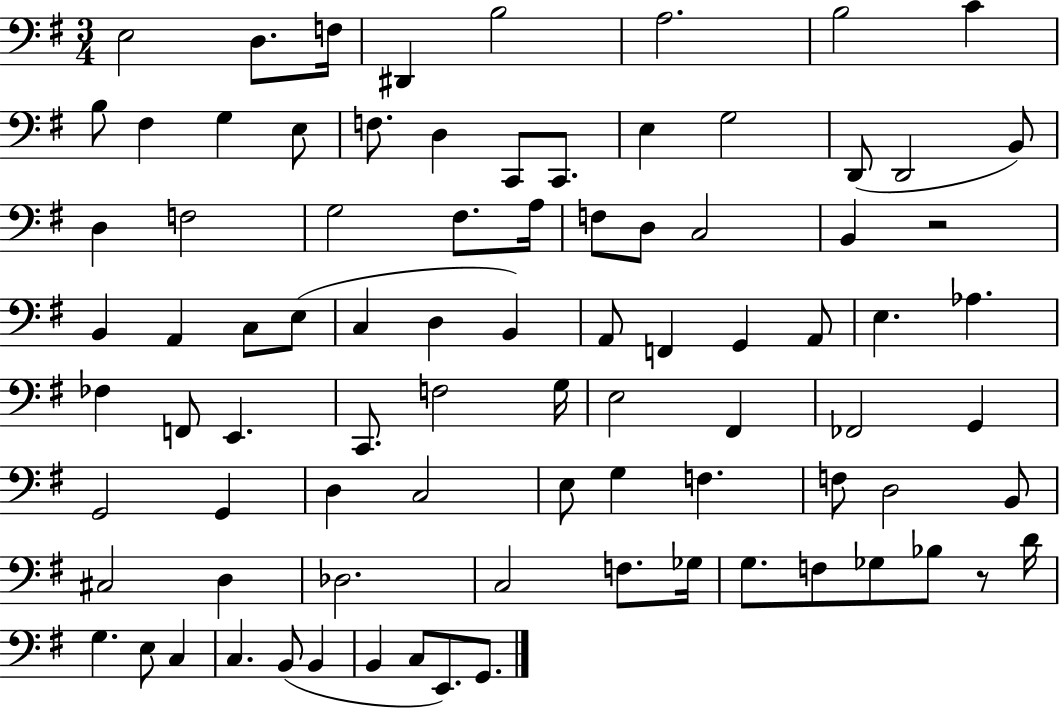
X:1
T:
M:3/4
L:1/8
K:G clef=bass
E,4 D,3/2 =F,/2 | ^D,,2 B,4 | A,6 | B,4 C2 |
B, F,2 G,2 E, | =F,3/2 D,2 C,, C,,3/2 | E,2 G,4 | (D,, D,,4 B,,) |
D,2 =F,4 | G,4 F,3/2 A,/2 | =F, D, C,4 | B,,2 z4 |
B,,2 A,,2 C, (E, | C,2 D,2 B,,2) | A,, =F,,2 G,,2 A,, | E,3 _A,3 |
_F,2 =F,, E,,3 | C,,3/2 =F,4 G,/2 | E,4 F,,2 | _F,,4 G,,2 |
G,,4 G,,2 | D,2 C,4 | E, G,2 =F,3 | =F, D,4 B,, |
^C,4 D,2 | _D,6 | C,4 =F,3/2 _G,/2 | G,3/2 =F, _G, _B, z D/2 |
G,3 E, C,2 | C,3 (B,, B,,2 | B,,2 C, E,,3/2) G,,3/2 |]